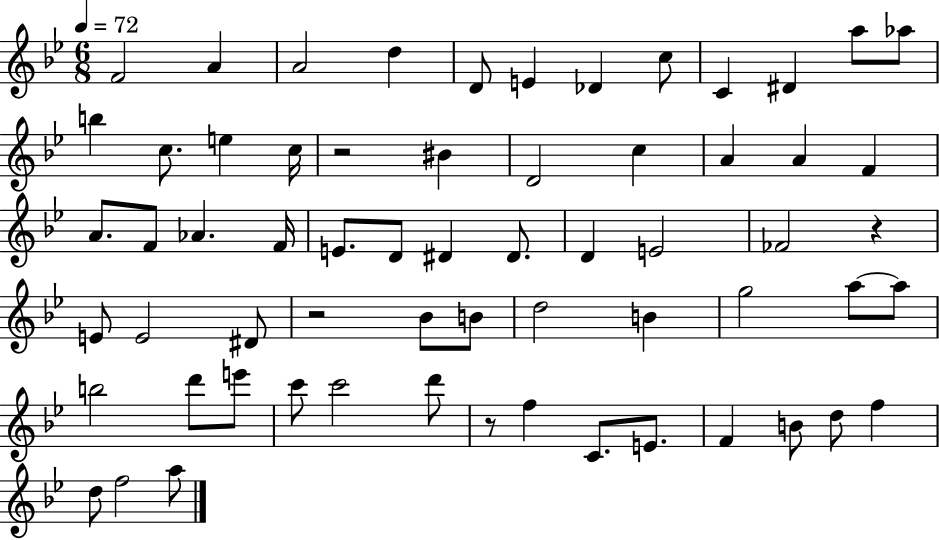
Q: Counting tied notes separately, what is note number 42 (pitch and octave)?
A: A5